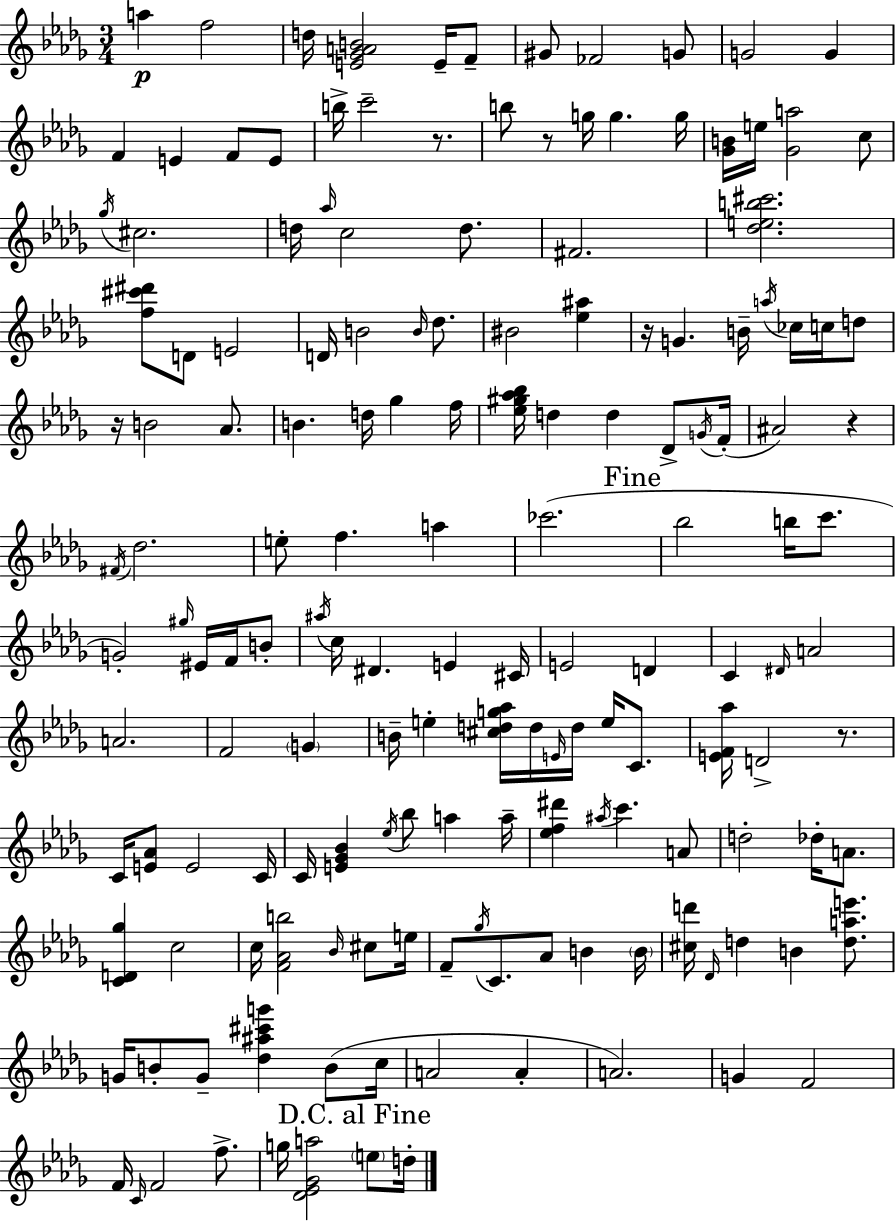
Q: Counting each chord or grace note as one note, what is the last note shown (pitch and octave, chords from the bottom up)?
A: D5